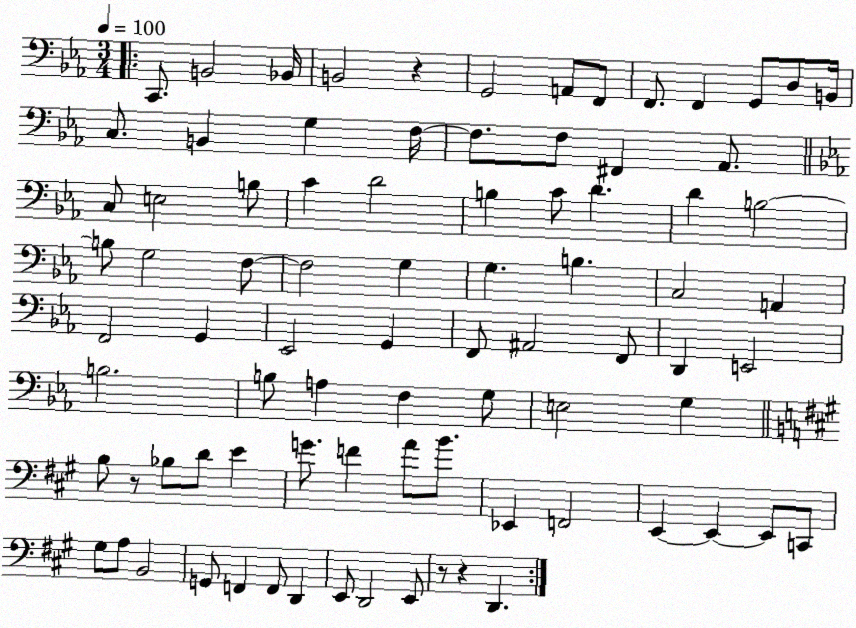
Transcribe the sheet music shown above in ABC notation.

X:1
T:
M:3/4
L:1/8
Q:1/4=100
K:Eb clef=bass
|: C,,3/2 =B,,4 _B,,/2 | =B,,4 z2 | G,,4 =A,, F,, | F,,3/2 F,,2 G,, D, =B,,/2 |
C,3/2 =B,,2 G,2 F,/2- | F,3/2 F, ^F,,2 A,,3/2 ||
K:Cm clef=bass
C, =E,4 =B, | C2 D4 | =B,2 C D3 | D2 =B,4- |
=B, G,4 F,- | F,4 G,2 | G,3 =B,3 | C,4 =A,,2 |
F,,4 G,,2 | E,,4 G,,2 | F,, ^A,,4 F,, | D,,2 =E,,4 |
=B,6 | =B, =A,2 F,2 G, | =E,4 G,2 ||
K:A clef=bass
B, z _B, D E2 | =G3/2 =F2 A B3/2 | _E,,2 =F,,4 | E,,2- E,,2- E,, =C,, |
G, A, B,,4 | =G,, =F,,2 =F,, D,,2 | E,, D,,4 E,, | z z2 D,,3 :|